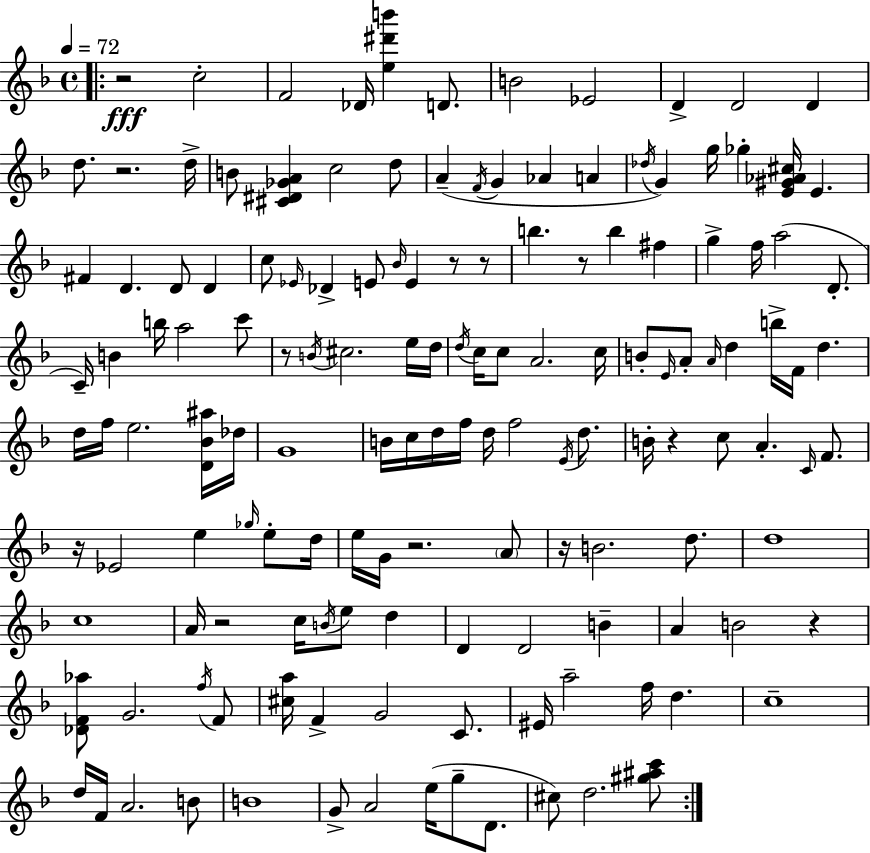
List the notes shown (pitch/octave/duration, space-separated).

R/h C5/h F4/h Db4/s [E5,D#6,B6]/q D4/e. B4/h Eb4/h D4/q D4/h D4/q D5/e. R/h. D5/s B4/e [C#4,D#4,Gb4,A4]/q C5/h D5/e A4/q {F4/s} G4/q Ab4/q A4/q {Db5/s} G4/q G5/s Gb5/q [E4,G#4,Ab4,C#5]/s E4/q. F#4/q D4/q. D4/e D4/q C5/e {Eb4/s} Db4/q E4/e {Bb4/s} E4/q R/e R/e B5/q. R/e B5/q F#5/q G5/q F5/s A5/h D4/e. C4/s B4/q B5/s A5/h C6/e R/e {B4/s} C#5/h. E5/s D5/s {D5/s} C5/s C5/e A4/h. C5/s B4/e {E4/s} A4/e {A4/s} D5/q B5/s F4/s D5/q. D5/s F5/s E5/h. [D4,Bb4,A#5]/s Db5/s G4/w B4/s C5/s D5/s F5/s D5/s F5/h {E4/s} D5/e. B4/s R/q C5/e A4/q. {C4/s} F4/e. R/s Eb4/h E5/q {Gb5/s} E5/e D5/s E5/s G4/s R/h. A4/e R/s B4/h. D5/e. D5/w C5/w A4/s R/h C5/s {B4/s} E5/e D5/q D4/q D4/h B4/q A4/q B4/h R/q [Db4,F4,Ab5]/e G4/h. {F5/s} F4/e [C#5,A5]/s F4/q G4/h C4/e. E#4/s A5/h F5/s D5/q. C5/w D5/s F4/s A4/h. B4/e B4/w G4/e A4/h E5/s G5/e D4/e. C#5/e D5/h. [G#5,A#5,C6]/e